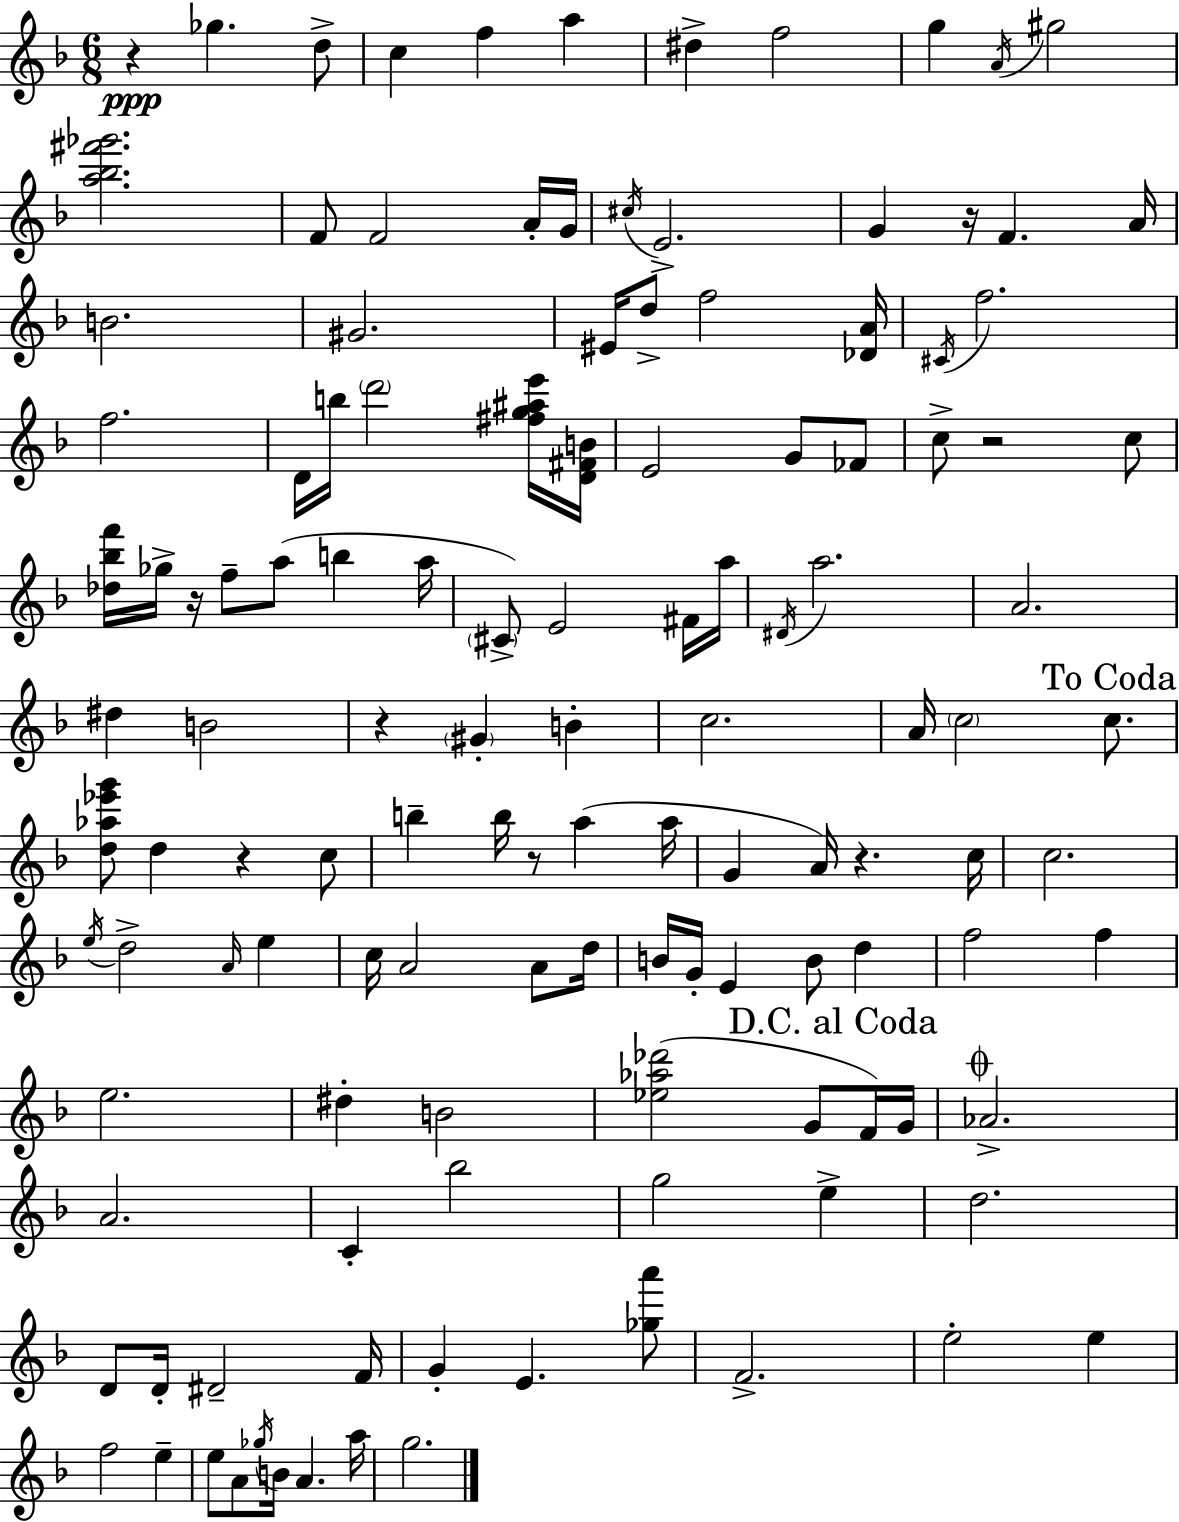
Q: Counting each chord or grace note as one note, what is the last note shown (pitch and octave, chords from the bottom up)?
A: G5